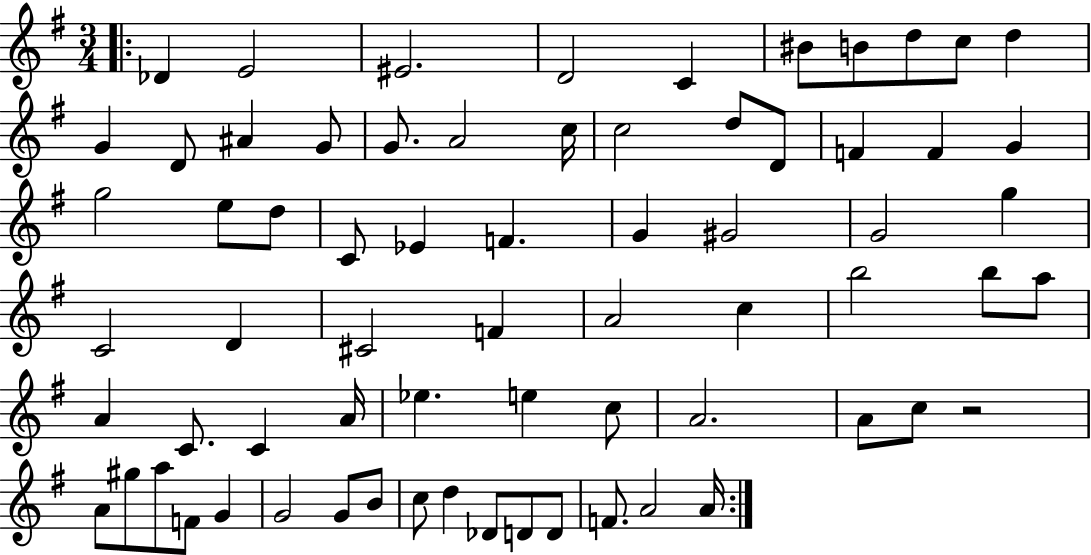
{
  \clef treble
  \numericTimeSignature
  \time 3/4
  \key g \major
  \repeat volta 2 { \bar ".|:" des'4 e'2 | eis'2. | d'2 c'4 | bis'8 b'8 d''8 c''8 d''4 | \break g'4 d'8 ais'4 g'8 | g'8. a'2 c''16 | c''2 d''8 d'8 | f'4 f'4 g'4 | \break g''2 e''8 d''8 | c'8 ees'4 f'4. | g'4 gis'2 | g'2 g''4 | \break c'2 d'4 | cis'2 f'4 | a'2 c''4 | b''2 b''8 a''8 | \break a'4 c'8. c'4 a'16 | ees''4. e''4 c''8 | a'2. | a'8 c''8 r2 | \break a'8 gis''8 a''8 f'8 g'4 | g'2 g'8 b'8 | c''8 d''4 des'8 d'8 d'8 | f'8. a'2 a'16 | \break }
}